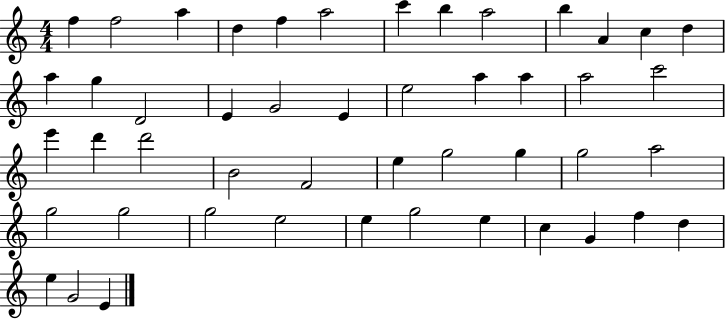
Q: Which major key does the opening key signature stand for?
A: C major